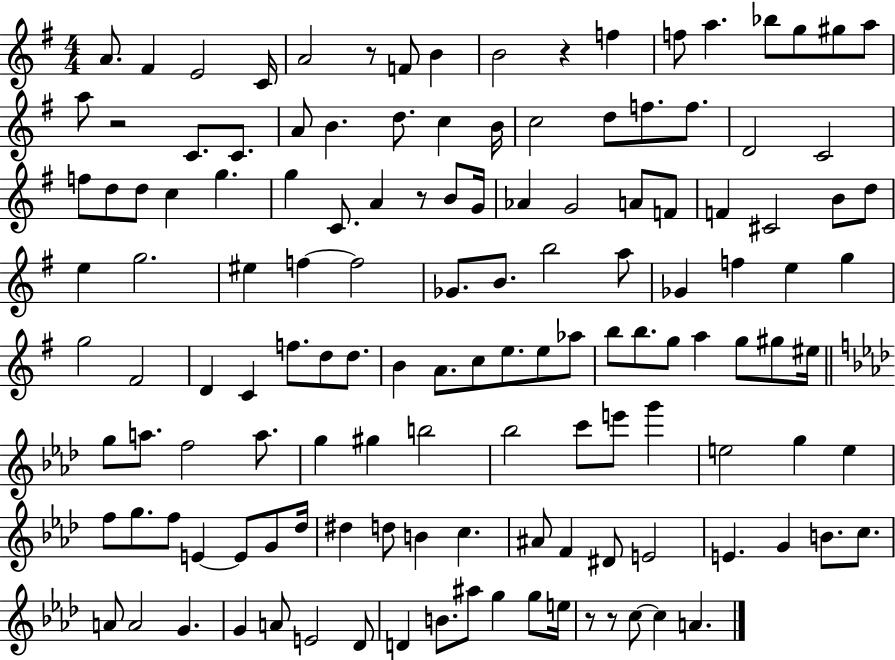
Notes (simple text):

A4/e. F#4/q E4/h C4/s A4/h R/e F4/e B4/q B4/h R/q F5/q F5/e A5/q. Bb5/e G5/e G#5/e A5/e A5/e R/h C4/e. C4/e. A4/e B4/q. D5/e. C5/q B4/s C5/h D5/e F5/e. F5/e. D4/h C4/h F5/e D5/e D5/e C5/q G5/q. G5/q C4/e. A4/q R/e B4/e G4/s Ab4/q G4/h A4/e F4/e F4/q C#4/h B4/e D5/e E5/q G5/h. E#5/q F5/q F5/h Gb4/e. B4/e. B5/h A5/e Gb4/q F5/q E5/q G5/q G5/h F#4/h D4/q C4/q F5/e. D5/e D5/e. B4/q A4/e. C5/e E5/e. E5/e Ab5/e B5/e B5/e. G5/e A5/q G5/e G#5/e E#5/s G5/e A5/e. F5/h A5/e. G5/q G#5/q B5/h Bb5/h C6/e E6/e G6/q E5/h G5/q E5/q F5/e G5/e. F5/e E4/q E4/e G4/e Db5/s D#5/q D5/e B4/q C5/q. A#4/e F4/q D#4/e E4/h E4/q. G4/q B4/e. C5/e. A4/e A4/h G4/q. G4/q A4/e E4/h Db4/e D4/q B4/e. A#5/e G5/q G5/e E5/s R/e R/e C5/e C5/q A4/q.